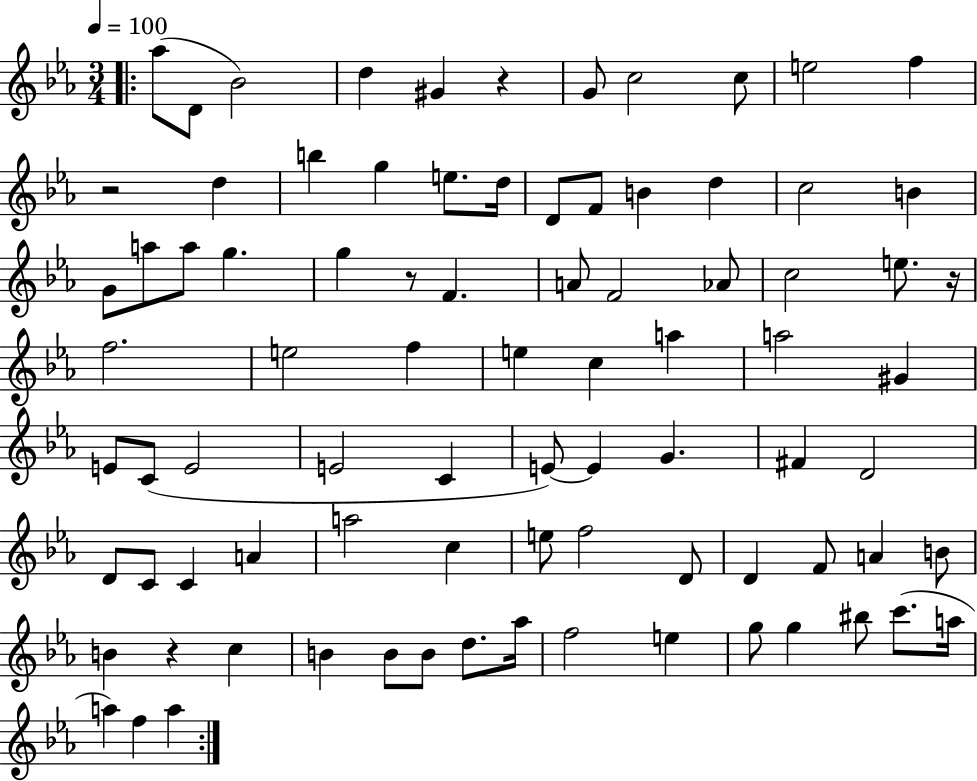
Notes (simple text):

Ab5/e D4/e Bb4/h D5/q G#4/q R/q G4/e C5/h C5/e E5/h F5/q R/h D5/q B5/q G5/q E5/e. D5/s D4/e F4/e B4/q D5/q C5/h B4/q G4/e A5/e A5/e G5/q. G5/q R/e F4/q. A4/e F4/h Ab4/e C5/h E5/e. R/s F5/h. E5/h F5/q E5/q C5/q A5/q A5/h G#4/q E4/e C4/e E4/h E4/h C4/q E4/e E4/q G4/q. F#4/q D4/h D4/e C4/e C4/q A4/q A5/h C5/q E5/e F5/h D4/e D4/q F4/e A4/q B4/e B4/q R/q C5/q B4/q B4/e B4/e D5/e. Ab5/s F5/h E5/q G5/e G5/q B#5/e C6/e. A5/s A5/q F5/q A5/q